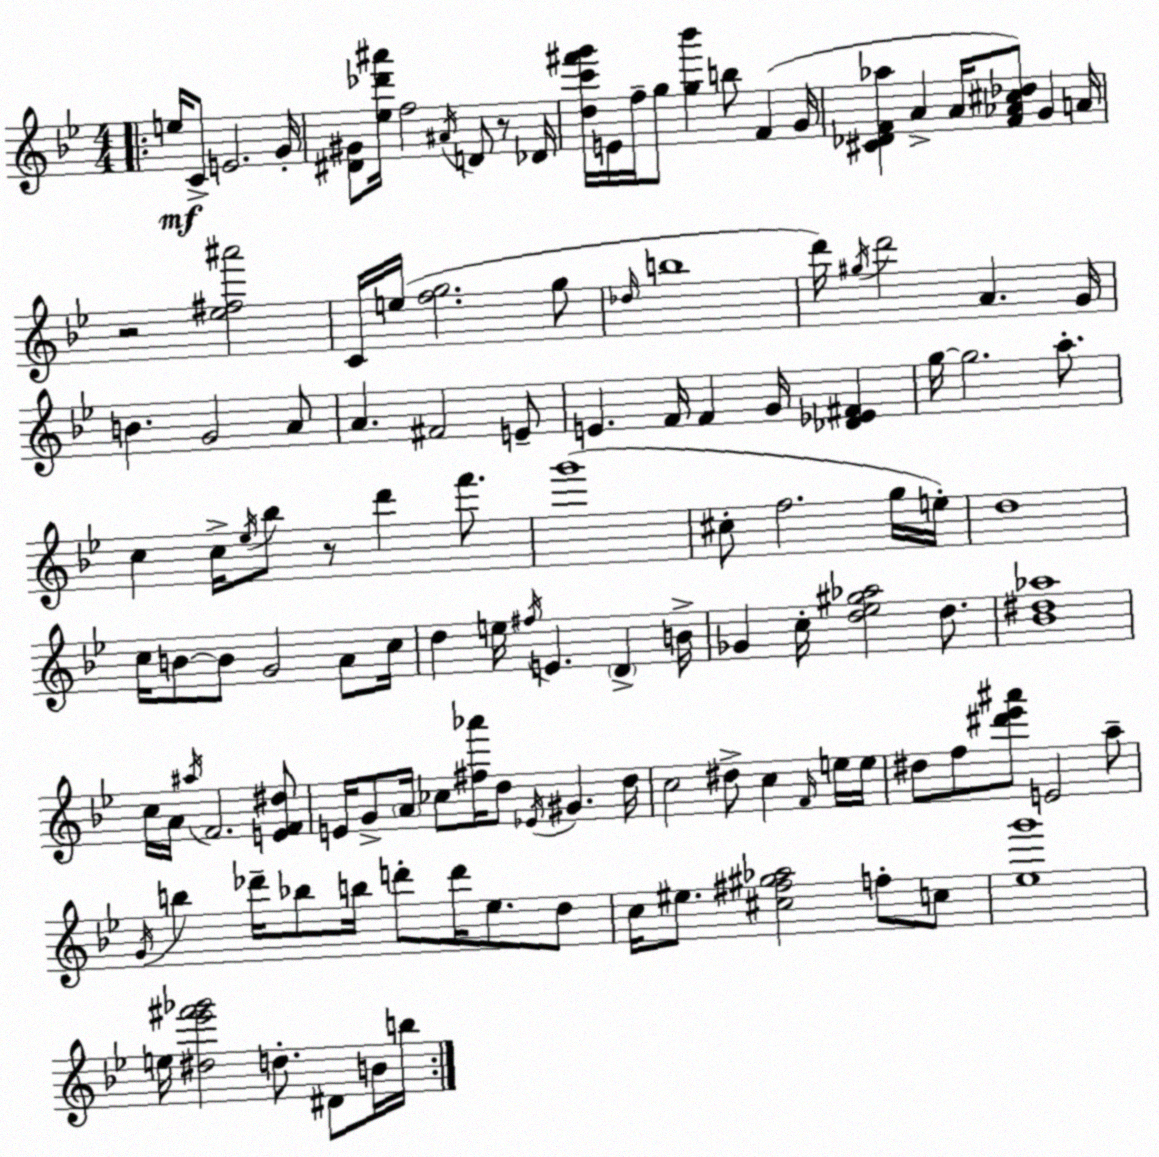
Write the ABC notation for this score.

X:1
T:
M:4/4
L:1/8
K:Gm
|: !mf!=e/2 !accent!C =E6 .G/2 | [^D^G] [e_d'^a']/2 f4 {/^A/2} =D z _D/2 | [dc'^f'g']/2 =E/2 !tenuto!=f/2 g [gb']2 =b (=F2 G/2 | [^C_DF_a]2 !accent!=A2 =A/2 [F_A^c_d]) G2 =A/2 |
z4 [e^f^a']4 | C/2 (=e/2 [fg]6 g | {_d/2} =b8 | d'/2) {/^g/2} d'4 A3 =G/2 |
=B3 G4 A | A3 ^F4 !tenuto!=E | =E3 F/2 F2 G/2 [_D_E^F]2 | g/2- g6 .a3/2 |
c2 !accent!c/2 {/e/2} b z d'2 f'3/2 | (g'8 | .^c f6 g/2 .=e/2) | d8 |
c/2 =B- =B G4 A c/2 | d2 =e/2 {/^f/2} =E3 !accent!D2 !accent!=B/2 | _G2 .c/2 [de^g_a]4 d3/2 | [B^d_a]8 |
c/2 A/2 {/^a/2} F6 [=EF^d] | =E/2 !accent!G A/2 _c [^f_a']/2 d {/_E/2} ^G3 d/2 | c4 !accent!^d c2 {F/2} =e/2 =e/2 | ^d f [^d'e'^a'] =E4 !tenuto!=a |
{/G/2} =b2 !tenuto!_d'/2 _b =b/2 .=d' =d'/2 e3/2 =d | c/2 ^e3/2 [^c^f^g_a]4 .=f =c | [eg']8 | =e/2 [^d_e'^f'_g']4 .=d3/2 ^D =B/2 =b/2 :|